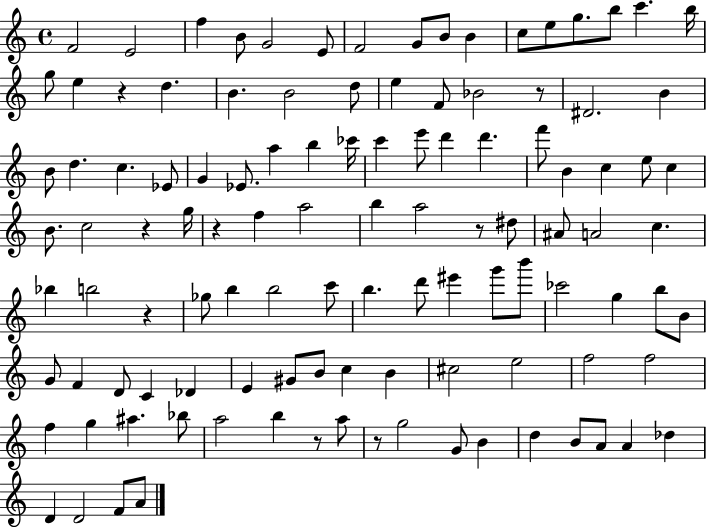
{
  \clef treble
  \time 4/4
  \defaultTimeSignature
  \key c \major
  f'2 e'2 | f''4 b'8 g'2 e'8 | f'2 g'8 b'8 b'4 | c''8 e''8 g''8. b''8 c'''4. b''16 | \break g''8 e''4 r4 d''4. | b'4. b'2 d''8 | e''4 f'8 bes'2 r8 | dis'2. b'4 | \break b'8 d''4. c''4. ees'8 | g'4 ees'8. a''4 b''4 ces'''16 | c'''4 e'''8 d'''4 d'''4. | f'''8 b'4 c''4 e''8 c''4 | \break b'8. c''2 r4 g''16 | r4 f''4 a''2 | b''4 a''2 r8 dis''8 | ais'8 a'2 c''4. | \break bes''4 b''2 r4 | ges''8 b''4 b''2 c'''8 | b''4. d'''8 eis'''4 g'''8 b'''8 | ces'''2 g''4 b''8 b'8 | \break g'8 f'4 d'8 c'4 des'4 | e'4 gis'8 b'8 c''4 b'4 | cis''2 e''2 | f''2 f''2 | \break f''4 g''4 ais''4. bes''8 | a''2 b''4 r8 a''8 | r8 g''2 g'8 b'4 | d''4 b'8 a'8 a'4 des''4 | \break d'4 d'2 f'8 a'8 | \bar "|."
}